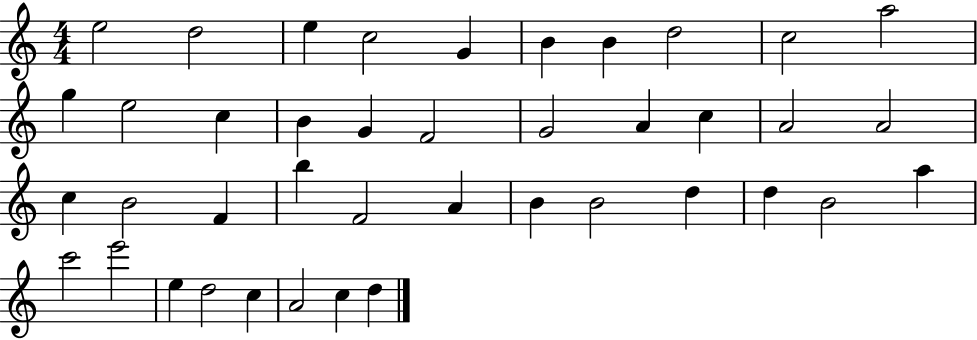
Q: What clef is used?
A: treble